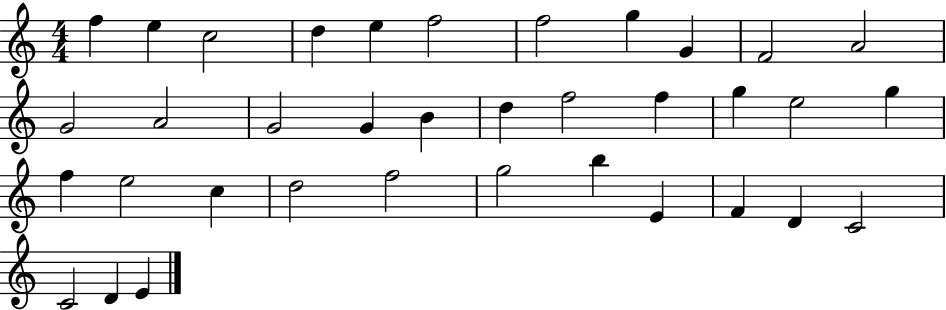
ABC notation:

X:1
T:
M:4/4
L:1/8
K:C
f2 e2 c4 | d2 e2 f4 | f4 g2 G2 | F4 A4 |
G4 A4 | G4 G2 B2 | d2 f4 f2 | g2 e4 g2 |
f2 e4 c2 | d4 f4 | g4 b2 E2 | F2 D2 C4 |
C4 D2 E2 |]